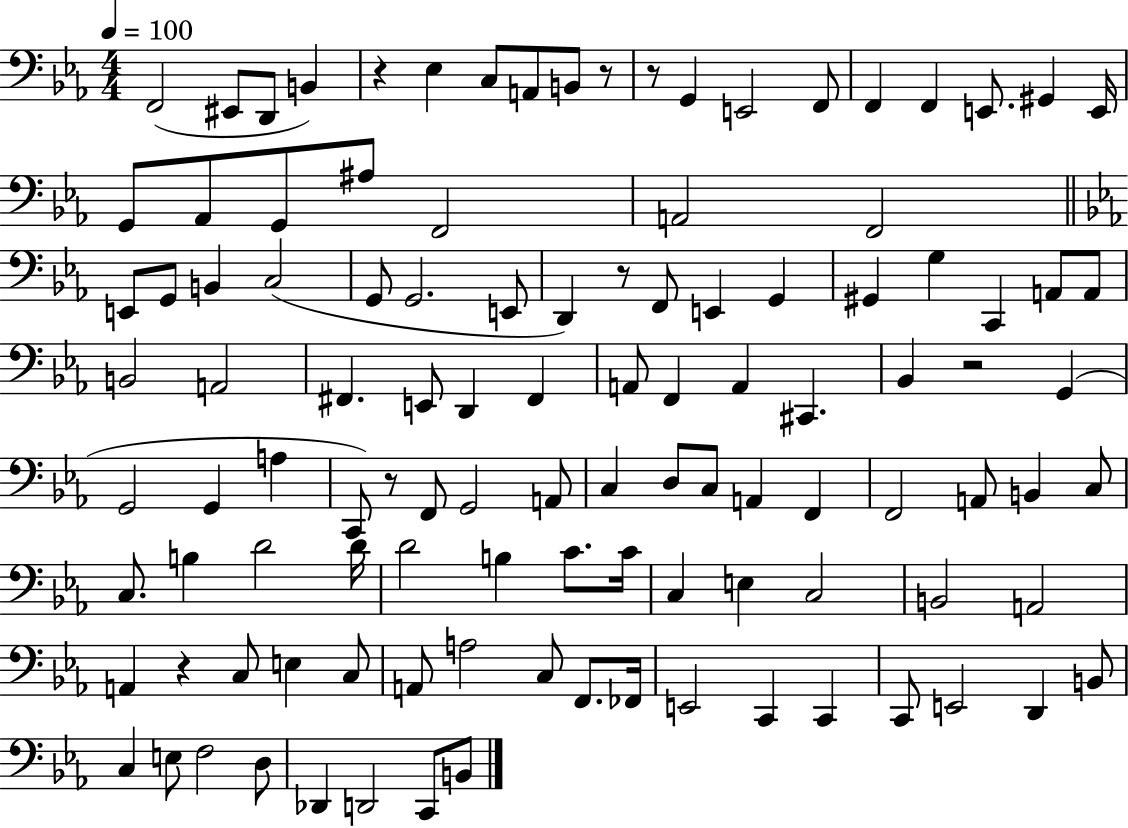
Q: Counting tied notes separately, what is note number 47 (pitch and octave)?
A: F2